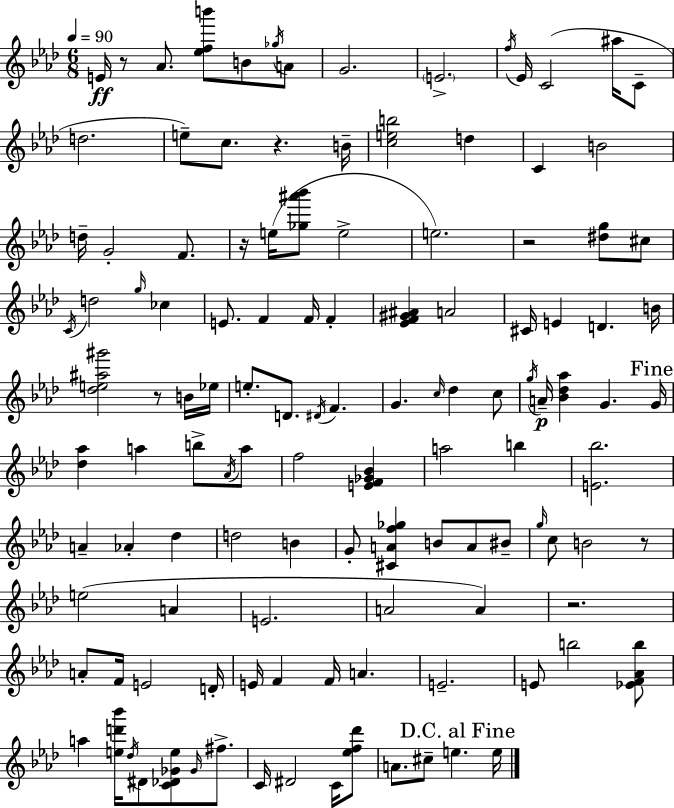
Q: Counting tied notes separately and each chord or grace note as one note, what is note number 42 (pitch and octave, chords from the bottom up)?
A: E4